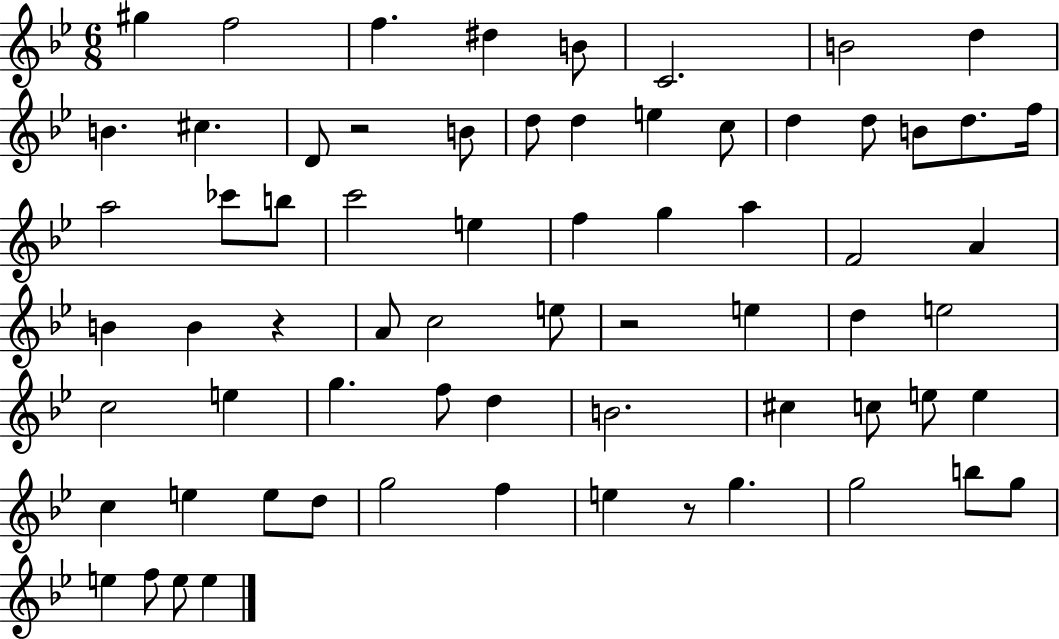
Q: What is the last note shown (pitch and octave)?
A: E5